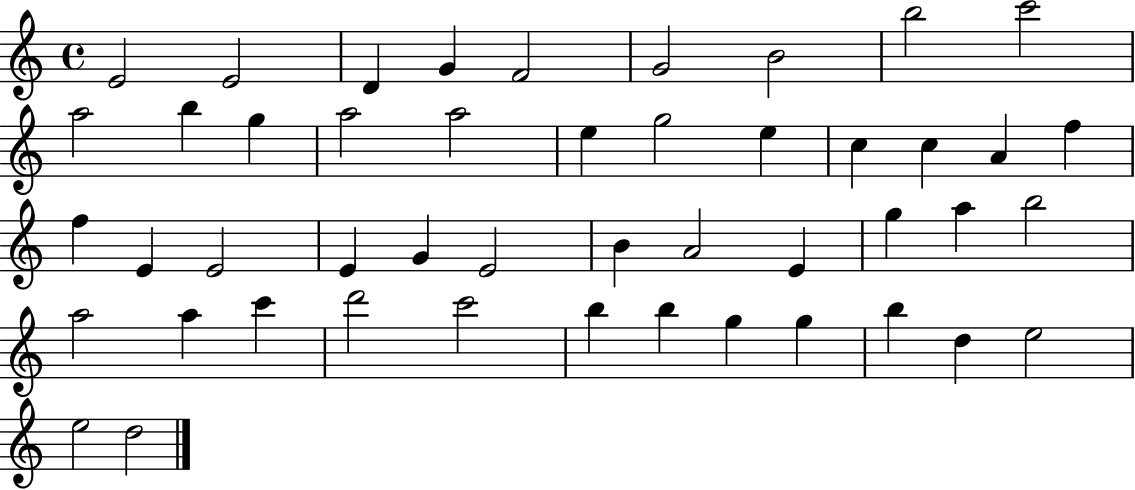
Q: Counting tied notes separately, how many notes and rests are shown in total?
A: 47